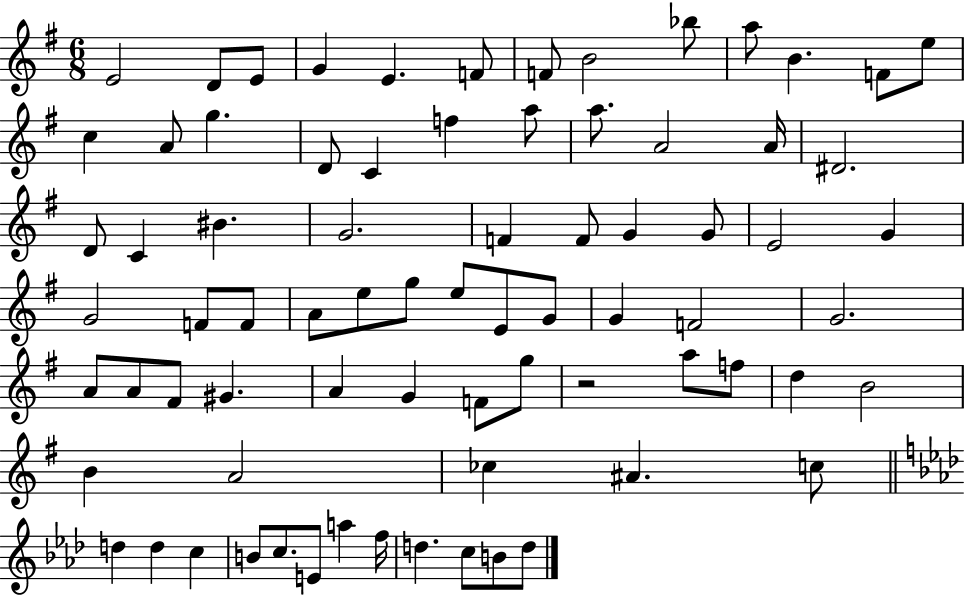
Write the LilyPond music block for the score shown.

{
  \clef treble
  \numericTimeSignature
  \time 6/8
  \key g \major
  e'2 d'8 e'8 | g'4 e'4. f'8 | f'8 b'2 bes''8 | a''8 b'4. f'8 e''8 | \break c''4 a'8 g''4. | d'8 c'4 f''4 a''8 | a''8. a'2 a'16 | dis'2. | \break d'8 c'4 bis'4. | g'2. | f'4 f'8 g'4 g'8 | e'2 g'4 | \break g'2 f'8 f'8 | a'8 e''8 g''8 e''8 e'8 g'8 | g'4 f'2 | g'2. | \break a'8 a'8 fis'8 gis'4. | a'4 g'4 f'8 g''8 | r2 a''8 f''8 | d''4 b'2 | \break b'4 a'2 | ces''4 ais'4. c''8 | \bar "||" \break \key aes \major d''4 d''4 c''4 | b'8 c''8. e'8 a''4 f''16 | d''4. c''8 b'8 d''8 | \bar "|."
}